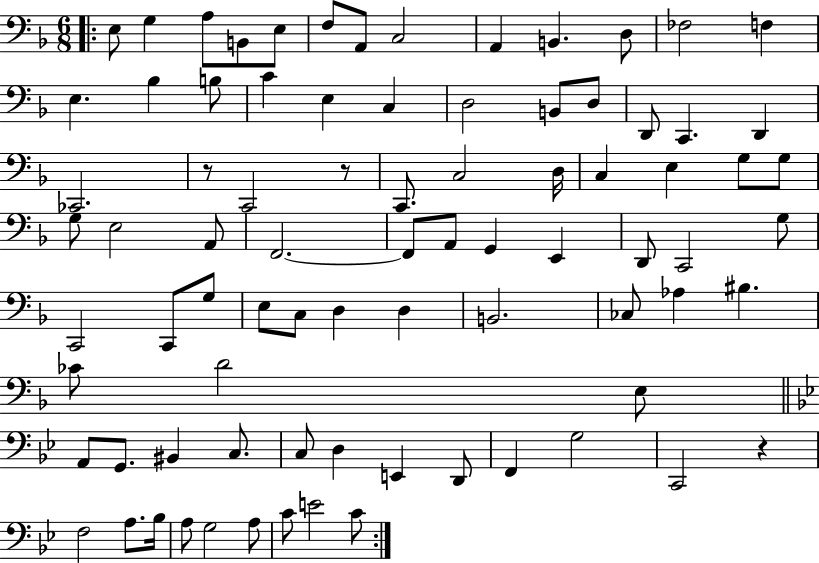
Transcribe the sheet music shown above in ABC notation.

X:1
T:
M:6/8
L:1/8
K:F clef=bass
|: E, G,2 A, =B,, E, | F, A,, C,4 | A,,2 =B,,3 D, | _F,4 =F,2 |
E,3 B,2 =B, | C2 E,2 C,2 | D,4 =B,, D, | D,, C,,3 D,,2 |
_C,,6 | z C,,4 z | C,,3/2 C,4 D,/2 | C,2 E,2 G, G, |
G, E,4 A,, | F,,6- | F,, A,, G,,2 E,,2 | D,, C,,4 G, |
C,,4 C,, G, | E, C, D,2 D,2 | =B,,6 | _C, _A,2 ^B,3 |
_C D4 E, ||
K:Bb clef=bass
A,, G,,3/2 ^B,,2 C,3/2 | C, D,2 =E,,2 D,, | F,,2 G,4 | C,,4 z2 |
F,4 A,3/2 B,/2 | A, G,4 A, | C =E4 C :|